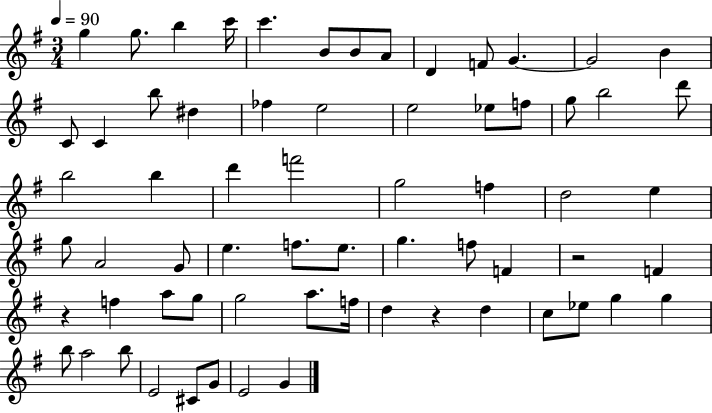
X:1
T:
M:3/4
L:1/8
Q:1/4=90
K:G
g2 g3/2 b2 c'/2 | c'3 B B A | D2 =F G3- | G4 B2 |
C C2 b ^d2 | _f2 e4 | e4 _e =f | g b4 d' |
b4 b2 | d'2 =f'4 | g4 =f2 | d4 e2 |
g A4 G | e3 =f3/2 e3/2 | g3 =f =F2 | z4 =F2 |
z2 =f2 a g | g4 a3/2 =f/2 | d2 z2 d2 | c _e g2 g2 |
b a4 b | E4 ^C G | E4 G2 |]